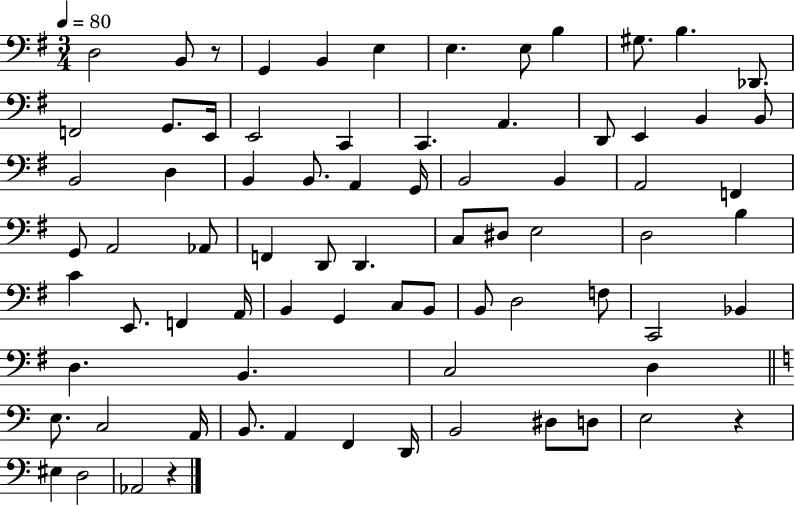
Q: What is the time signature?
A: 3/4